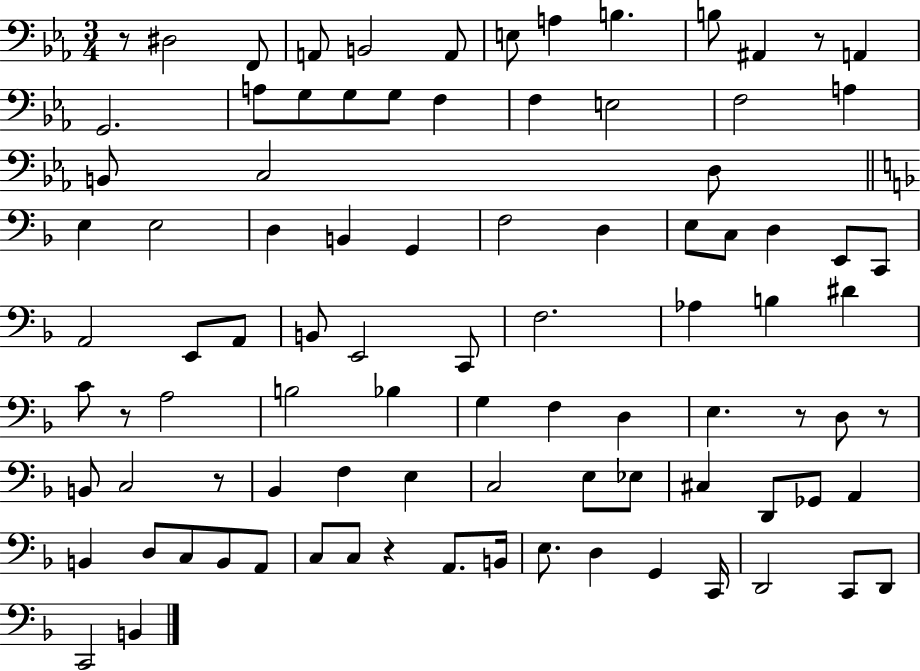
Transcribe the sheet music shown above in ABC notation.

X:1
T:
M:3/4
L:1/8
K:Eb clef=bass
z ^D,4 F,, | =A,, =B,,4 =A,, | =E, =A,2 =B,3 | =B, ^A,,2 z =A,,2 |
G,,6 | =A, G, G, G, F,2 | F,2 =E,4 | F,4 =A,2 |
=B,, C,4 D, ||
K:Dm clef=bass
E,2 E,4 | D,2 =B,,2 G,,2 | F,4 D,2 | E, C, D,2 E,, C,, |
A,,4 E,, A,, | =B,, E,,4 C,, | F,6 | _A,2 =B,2 ^D2 |
C z A,4 | =B,4 _B,2 | G,2 F,2 D,2 | E,3 z D, z |
=B,, C,4 z | B,,2 F,2 E,2 | C,4 E, _E, | ^C,2 D,, _G,, A,,2 |
=B,,2 D, C, =B,, A,, | C, C, z2 A,,3/2 =B,,/2 | E,3/2 D,2 G,,2 C,,/2 | D,,4 C,, D,, |
C,,4 =B,,2 |]